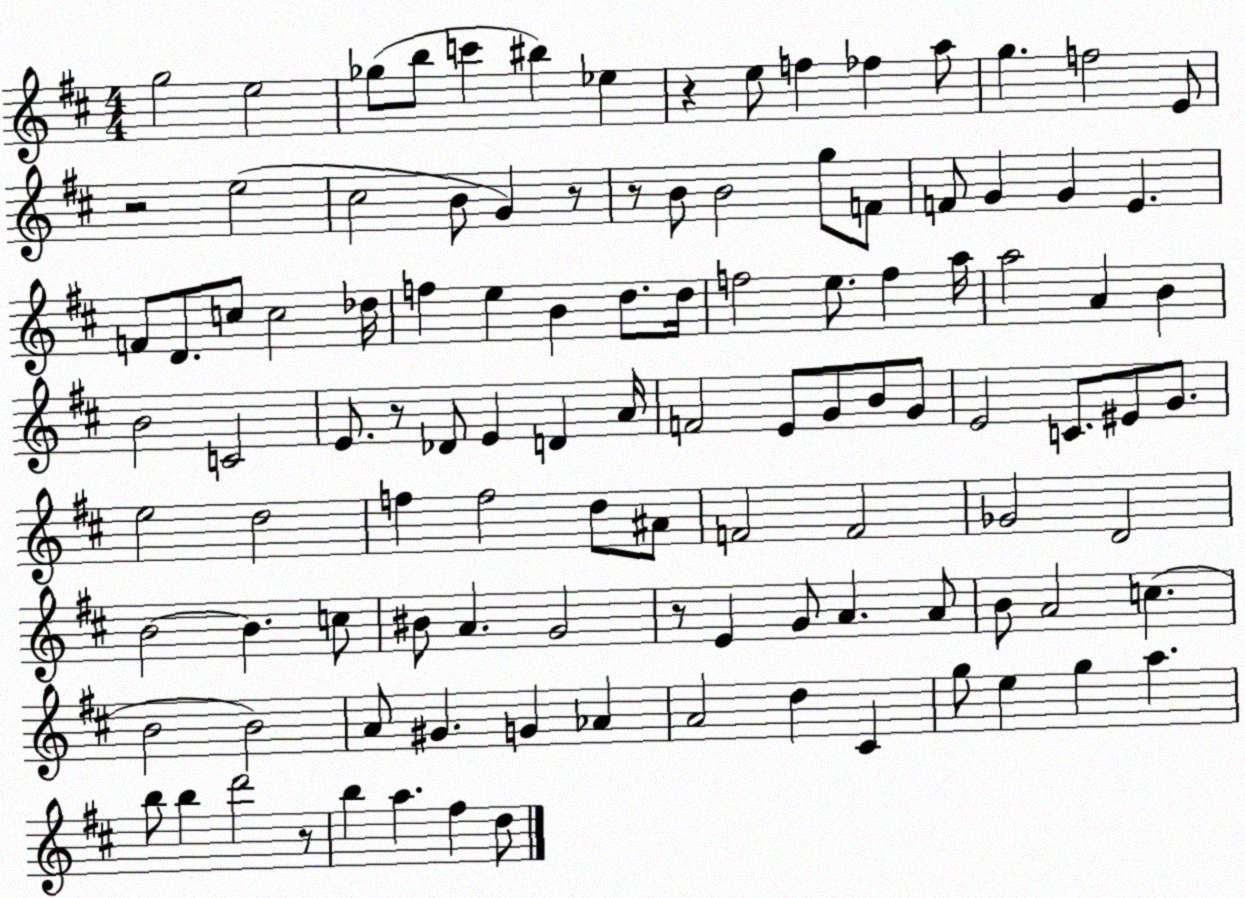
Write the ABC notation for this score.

X:1
T:
M:4/4
L:1/8
K:D
g4 e4 | (_g b =c'2 ^b2) _e2 | z2 e =f2 _f2 a | g3 =f4 E |
z4 (e4 | c4 B G2) z | z B B4 g =F | =F G2 G2 E3 |
=F D3/2 =c =c4 _d/2 | =f2 e2 B2 d3/2 d/2 | =f4 e3/2 =f2 a/2 | a4 A2 B2 |
B4 =C4 | E3/2 z _D E2 =D2 A/2 | =F4 E G B G | E4 =C3/2 ^E G3/2 |
e4 d4 | =f2 =f4 d ^A | =F4 =F4 | _G4 D4 |
B4- B3 =c | ^B A3 G4 | z E2 G A3 A | B A4 (=c3 |
B4 B4) | A ^G3 =G2 _A2 | A4 d2 C2 | g e2 g2 a3 |
b b2 d'4 z | b2 a3 f2 d |]